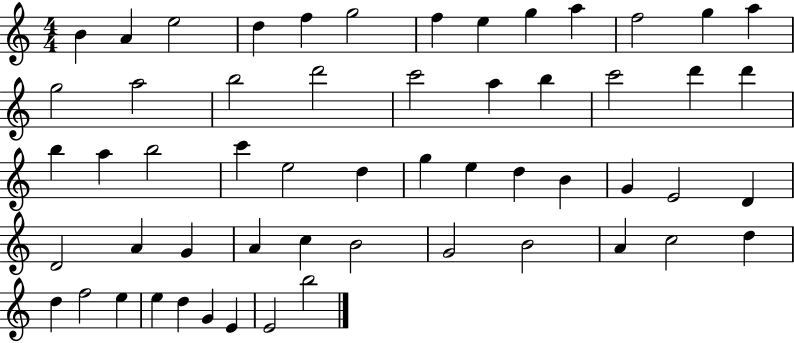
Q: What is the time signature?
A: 4/4